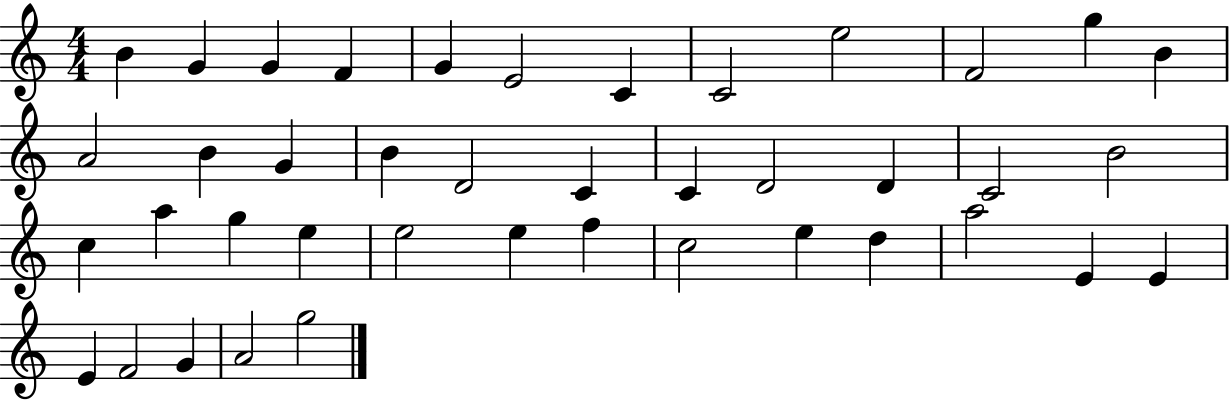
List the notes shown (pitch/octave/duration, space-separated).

B4/q G4/q G4/q F4/q G4/q E4/h C4/q C4/h E5/h F4/h G5/q B4/q A4/h B4/q G4/q B4/q D4/h C4/q C4/q D4/h D4/q C4/h B4/h C5/q A5/q G5/q E5/q E5/h E5/q F5/q C5/h E5/q D5/q A5/h E4/q E4/q E4/q F4/h G4/q A4/h G5/h